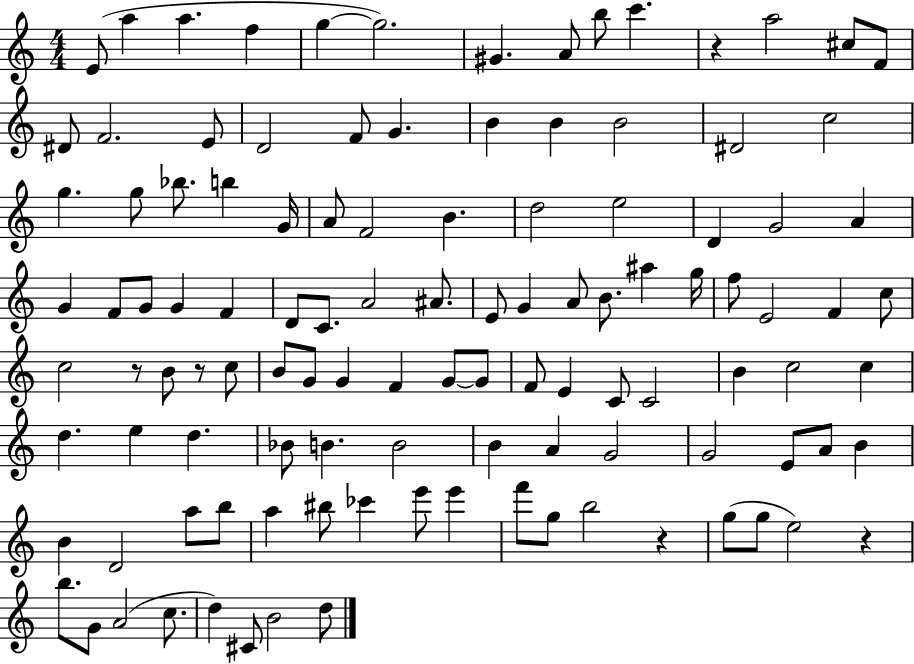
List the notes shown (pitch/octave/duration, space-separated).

E4/e A5/q A5/q. F5/q G5/q G5/h. G#4/q. A4/e B5/e C6/q. R/q A5/h C#5/e F4/e D#4/e F4/h. E4/e D4/h F4/e G4/q. B4/q B4/q B4/h D#4/h C5/h G5/q. G5/e Bb5/e. B5/q G4/s A4/e F4/h B4/q. D5/h E5/h D4/q G4/h A4/q G4/q F4/e G4/e G4/q F4/q D4/e C4/e. A4/h A#4/e. E4/e G4/q A4/e B4/e. A#5/q G5/s F5/e E4/h F4/q C5/e C5/h R/e B4/e R/e C5/e B4/e G4/e G4/q F4/q G4/e G4/e F4/e E4/q C4/e C4/h B4/q C5/h C5/q D5/q. E5/q D5/q. Bb4/e B4/q. B4/h B4/q A4/q G4/h G4/h E4/e A4/e B4/q B4/q D4/h A5/e B5/e A5/q B#5/e Cb6/q E6/e E6/q F6/e G5/e B5/h R/q G5/e G5/e E5/h R/q B5/e. G4/e A4/h C5/e. D5/q C#4/e B4/h D5/e